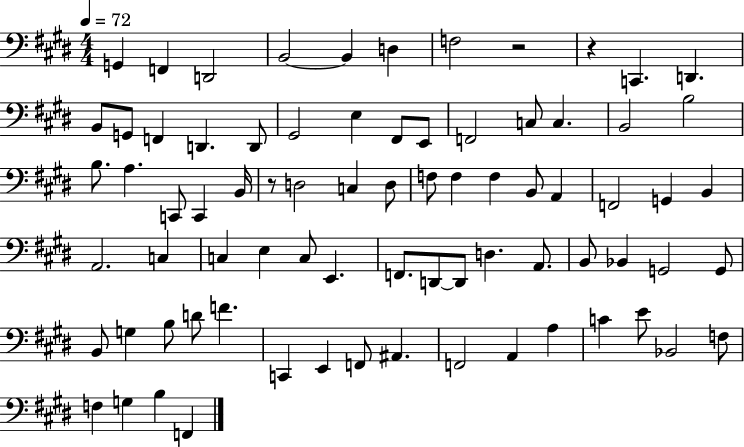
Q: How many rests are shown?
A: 3